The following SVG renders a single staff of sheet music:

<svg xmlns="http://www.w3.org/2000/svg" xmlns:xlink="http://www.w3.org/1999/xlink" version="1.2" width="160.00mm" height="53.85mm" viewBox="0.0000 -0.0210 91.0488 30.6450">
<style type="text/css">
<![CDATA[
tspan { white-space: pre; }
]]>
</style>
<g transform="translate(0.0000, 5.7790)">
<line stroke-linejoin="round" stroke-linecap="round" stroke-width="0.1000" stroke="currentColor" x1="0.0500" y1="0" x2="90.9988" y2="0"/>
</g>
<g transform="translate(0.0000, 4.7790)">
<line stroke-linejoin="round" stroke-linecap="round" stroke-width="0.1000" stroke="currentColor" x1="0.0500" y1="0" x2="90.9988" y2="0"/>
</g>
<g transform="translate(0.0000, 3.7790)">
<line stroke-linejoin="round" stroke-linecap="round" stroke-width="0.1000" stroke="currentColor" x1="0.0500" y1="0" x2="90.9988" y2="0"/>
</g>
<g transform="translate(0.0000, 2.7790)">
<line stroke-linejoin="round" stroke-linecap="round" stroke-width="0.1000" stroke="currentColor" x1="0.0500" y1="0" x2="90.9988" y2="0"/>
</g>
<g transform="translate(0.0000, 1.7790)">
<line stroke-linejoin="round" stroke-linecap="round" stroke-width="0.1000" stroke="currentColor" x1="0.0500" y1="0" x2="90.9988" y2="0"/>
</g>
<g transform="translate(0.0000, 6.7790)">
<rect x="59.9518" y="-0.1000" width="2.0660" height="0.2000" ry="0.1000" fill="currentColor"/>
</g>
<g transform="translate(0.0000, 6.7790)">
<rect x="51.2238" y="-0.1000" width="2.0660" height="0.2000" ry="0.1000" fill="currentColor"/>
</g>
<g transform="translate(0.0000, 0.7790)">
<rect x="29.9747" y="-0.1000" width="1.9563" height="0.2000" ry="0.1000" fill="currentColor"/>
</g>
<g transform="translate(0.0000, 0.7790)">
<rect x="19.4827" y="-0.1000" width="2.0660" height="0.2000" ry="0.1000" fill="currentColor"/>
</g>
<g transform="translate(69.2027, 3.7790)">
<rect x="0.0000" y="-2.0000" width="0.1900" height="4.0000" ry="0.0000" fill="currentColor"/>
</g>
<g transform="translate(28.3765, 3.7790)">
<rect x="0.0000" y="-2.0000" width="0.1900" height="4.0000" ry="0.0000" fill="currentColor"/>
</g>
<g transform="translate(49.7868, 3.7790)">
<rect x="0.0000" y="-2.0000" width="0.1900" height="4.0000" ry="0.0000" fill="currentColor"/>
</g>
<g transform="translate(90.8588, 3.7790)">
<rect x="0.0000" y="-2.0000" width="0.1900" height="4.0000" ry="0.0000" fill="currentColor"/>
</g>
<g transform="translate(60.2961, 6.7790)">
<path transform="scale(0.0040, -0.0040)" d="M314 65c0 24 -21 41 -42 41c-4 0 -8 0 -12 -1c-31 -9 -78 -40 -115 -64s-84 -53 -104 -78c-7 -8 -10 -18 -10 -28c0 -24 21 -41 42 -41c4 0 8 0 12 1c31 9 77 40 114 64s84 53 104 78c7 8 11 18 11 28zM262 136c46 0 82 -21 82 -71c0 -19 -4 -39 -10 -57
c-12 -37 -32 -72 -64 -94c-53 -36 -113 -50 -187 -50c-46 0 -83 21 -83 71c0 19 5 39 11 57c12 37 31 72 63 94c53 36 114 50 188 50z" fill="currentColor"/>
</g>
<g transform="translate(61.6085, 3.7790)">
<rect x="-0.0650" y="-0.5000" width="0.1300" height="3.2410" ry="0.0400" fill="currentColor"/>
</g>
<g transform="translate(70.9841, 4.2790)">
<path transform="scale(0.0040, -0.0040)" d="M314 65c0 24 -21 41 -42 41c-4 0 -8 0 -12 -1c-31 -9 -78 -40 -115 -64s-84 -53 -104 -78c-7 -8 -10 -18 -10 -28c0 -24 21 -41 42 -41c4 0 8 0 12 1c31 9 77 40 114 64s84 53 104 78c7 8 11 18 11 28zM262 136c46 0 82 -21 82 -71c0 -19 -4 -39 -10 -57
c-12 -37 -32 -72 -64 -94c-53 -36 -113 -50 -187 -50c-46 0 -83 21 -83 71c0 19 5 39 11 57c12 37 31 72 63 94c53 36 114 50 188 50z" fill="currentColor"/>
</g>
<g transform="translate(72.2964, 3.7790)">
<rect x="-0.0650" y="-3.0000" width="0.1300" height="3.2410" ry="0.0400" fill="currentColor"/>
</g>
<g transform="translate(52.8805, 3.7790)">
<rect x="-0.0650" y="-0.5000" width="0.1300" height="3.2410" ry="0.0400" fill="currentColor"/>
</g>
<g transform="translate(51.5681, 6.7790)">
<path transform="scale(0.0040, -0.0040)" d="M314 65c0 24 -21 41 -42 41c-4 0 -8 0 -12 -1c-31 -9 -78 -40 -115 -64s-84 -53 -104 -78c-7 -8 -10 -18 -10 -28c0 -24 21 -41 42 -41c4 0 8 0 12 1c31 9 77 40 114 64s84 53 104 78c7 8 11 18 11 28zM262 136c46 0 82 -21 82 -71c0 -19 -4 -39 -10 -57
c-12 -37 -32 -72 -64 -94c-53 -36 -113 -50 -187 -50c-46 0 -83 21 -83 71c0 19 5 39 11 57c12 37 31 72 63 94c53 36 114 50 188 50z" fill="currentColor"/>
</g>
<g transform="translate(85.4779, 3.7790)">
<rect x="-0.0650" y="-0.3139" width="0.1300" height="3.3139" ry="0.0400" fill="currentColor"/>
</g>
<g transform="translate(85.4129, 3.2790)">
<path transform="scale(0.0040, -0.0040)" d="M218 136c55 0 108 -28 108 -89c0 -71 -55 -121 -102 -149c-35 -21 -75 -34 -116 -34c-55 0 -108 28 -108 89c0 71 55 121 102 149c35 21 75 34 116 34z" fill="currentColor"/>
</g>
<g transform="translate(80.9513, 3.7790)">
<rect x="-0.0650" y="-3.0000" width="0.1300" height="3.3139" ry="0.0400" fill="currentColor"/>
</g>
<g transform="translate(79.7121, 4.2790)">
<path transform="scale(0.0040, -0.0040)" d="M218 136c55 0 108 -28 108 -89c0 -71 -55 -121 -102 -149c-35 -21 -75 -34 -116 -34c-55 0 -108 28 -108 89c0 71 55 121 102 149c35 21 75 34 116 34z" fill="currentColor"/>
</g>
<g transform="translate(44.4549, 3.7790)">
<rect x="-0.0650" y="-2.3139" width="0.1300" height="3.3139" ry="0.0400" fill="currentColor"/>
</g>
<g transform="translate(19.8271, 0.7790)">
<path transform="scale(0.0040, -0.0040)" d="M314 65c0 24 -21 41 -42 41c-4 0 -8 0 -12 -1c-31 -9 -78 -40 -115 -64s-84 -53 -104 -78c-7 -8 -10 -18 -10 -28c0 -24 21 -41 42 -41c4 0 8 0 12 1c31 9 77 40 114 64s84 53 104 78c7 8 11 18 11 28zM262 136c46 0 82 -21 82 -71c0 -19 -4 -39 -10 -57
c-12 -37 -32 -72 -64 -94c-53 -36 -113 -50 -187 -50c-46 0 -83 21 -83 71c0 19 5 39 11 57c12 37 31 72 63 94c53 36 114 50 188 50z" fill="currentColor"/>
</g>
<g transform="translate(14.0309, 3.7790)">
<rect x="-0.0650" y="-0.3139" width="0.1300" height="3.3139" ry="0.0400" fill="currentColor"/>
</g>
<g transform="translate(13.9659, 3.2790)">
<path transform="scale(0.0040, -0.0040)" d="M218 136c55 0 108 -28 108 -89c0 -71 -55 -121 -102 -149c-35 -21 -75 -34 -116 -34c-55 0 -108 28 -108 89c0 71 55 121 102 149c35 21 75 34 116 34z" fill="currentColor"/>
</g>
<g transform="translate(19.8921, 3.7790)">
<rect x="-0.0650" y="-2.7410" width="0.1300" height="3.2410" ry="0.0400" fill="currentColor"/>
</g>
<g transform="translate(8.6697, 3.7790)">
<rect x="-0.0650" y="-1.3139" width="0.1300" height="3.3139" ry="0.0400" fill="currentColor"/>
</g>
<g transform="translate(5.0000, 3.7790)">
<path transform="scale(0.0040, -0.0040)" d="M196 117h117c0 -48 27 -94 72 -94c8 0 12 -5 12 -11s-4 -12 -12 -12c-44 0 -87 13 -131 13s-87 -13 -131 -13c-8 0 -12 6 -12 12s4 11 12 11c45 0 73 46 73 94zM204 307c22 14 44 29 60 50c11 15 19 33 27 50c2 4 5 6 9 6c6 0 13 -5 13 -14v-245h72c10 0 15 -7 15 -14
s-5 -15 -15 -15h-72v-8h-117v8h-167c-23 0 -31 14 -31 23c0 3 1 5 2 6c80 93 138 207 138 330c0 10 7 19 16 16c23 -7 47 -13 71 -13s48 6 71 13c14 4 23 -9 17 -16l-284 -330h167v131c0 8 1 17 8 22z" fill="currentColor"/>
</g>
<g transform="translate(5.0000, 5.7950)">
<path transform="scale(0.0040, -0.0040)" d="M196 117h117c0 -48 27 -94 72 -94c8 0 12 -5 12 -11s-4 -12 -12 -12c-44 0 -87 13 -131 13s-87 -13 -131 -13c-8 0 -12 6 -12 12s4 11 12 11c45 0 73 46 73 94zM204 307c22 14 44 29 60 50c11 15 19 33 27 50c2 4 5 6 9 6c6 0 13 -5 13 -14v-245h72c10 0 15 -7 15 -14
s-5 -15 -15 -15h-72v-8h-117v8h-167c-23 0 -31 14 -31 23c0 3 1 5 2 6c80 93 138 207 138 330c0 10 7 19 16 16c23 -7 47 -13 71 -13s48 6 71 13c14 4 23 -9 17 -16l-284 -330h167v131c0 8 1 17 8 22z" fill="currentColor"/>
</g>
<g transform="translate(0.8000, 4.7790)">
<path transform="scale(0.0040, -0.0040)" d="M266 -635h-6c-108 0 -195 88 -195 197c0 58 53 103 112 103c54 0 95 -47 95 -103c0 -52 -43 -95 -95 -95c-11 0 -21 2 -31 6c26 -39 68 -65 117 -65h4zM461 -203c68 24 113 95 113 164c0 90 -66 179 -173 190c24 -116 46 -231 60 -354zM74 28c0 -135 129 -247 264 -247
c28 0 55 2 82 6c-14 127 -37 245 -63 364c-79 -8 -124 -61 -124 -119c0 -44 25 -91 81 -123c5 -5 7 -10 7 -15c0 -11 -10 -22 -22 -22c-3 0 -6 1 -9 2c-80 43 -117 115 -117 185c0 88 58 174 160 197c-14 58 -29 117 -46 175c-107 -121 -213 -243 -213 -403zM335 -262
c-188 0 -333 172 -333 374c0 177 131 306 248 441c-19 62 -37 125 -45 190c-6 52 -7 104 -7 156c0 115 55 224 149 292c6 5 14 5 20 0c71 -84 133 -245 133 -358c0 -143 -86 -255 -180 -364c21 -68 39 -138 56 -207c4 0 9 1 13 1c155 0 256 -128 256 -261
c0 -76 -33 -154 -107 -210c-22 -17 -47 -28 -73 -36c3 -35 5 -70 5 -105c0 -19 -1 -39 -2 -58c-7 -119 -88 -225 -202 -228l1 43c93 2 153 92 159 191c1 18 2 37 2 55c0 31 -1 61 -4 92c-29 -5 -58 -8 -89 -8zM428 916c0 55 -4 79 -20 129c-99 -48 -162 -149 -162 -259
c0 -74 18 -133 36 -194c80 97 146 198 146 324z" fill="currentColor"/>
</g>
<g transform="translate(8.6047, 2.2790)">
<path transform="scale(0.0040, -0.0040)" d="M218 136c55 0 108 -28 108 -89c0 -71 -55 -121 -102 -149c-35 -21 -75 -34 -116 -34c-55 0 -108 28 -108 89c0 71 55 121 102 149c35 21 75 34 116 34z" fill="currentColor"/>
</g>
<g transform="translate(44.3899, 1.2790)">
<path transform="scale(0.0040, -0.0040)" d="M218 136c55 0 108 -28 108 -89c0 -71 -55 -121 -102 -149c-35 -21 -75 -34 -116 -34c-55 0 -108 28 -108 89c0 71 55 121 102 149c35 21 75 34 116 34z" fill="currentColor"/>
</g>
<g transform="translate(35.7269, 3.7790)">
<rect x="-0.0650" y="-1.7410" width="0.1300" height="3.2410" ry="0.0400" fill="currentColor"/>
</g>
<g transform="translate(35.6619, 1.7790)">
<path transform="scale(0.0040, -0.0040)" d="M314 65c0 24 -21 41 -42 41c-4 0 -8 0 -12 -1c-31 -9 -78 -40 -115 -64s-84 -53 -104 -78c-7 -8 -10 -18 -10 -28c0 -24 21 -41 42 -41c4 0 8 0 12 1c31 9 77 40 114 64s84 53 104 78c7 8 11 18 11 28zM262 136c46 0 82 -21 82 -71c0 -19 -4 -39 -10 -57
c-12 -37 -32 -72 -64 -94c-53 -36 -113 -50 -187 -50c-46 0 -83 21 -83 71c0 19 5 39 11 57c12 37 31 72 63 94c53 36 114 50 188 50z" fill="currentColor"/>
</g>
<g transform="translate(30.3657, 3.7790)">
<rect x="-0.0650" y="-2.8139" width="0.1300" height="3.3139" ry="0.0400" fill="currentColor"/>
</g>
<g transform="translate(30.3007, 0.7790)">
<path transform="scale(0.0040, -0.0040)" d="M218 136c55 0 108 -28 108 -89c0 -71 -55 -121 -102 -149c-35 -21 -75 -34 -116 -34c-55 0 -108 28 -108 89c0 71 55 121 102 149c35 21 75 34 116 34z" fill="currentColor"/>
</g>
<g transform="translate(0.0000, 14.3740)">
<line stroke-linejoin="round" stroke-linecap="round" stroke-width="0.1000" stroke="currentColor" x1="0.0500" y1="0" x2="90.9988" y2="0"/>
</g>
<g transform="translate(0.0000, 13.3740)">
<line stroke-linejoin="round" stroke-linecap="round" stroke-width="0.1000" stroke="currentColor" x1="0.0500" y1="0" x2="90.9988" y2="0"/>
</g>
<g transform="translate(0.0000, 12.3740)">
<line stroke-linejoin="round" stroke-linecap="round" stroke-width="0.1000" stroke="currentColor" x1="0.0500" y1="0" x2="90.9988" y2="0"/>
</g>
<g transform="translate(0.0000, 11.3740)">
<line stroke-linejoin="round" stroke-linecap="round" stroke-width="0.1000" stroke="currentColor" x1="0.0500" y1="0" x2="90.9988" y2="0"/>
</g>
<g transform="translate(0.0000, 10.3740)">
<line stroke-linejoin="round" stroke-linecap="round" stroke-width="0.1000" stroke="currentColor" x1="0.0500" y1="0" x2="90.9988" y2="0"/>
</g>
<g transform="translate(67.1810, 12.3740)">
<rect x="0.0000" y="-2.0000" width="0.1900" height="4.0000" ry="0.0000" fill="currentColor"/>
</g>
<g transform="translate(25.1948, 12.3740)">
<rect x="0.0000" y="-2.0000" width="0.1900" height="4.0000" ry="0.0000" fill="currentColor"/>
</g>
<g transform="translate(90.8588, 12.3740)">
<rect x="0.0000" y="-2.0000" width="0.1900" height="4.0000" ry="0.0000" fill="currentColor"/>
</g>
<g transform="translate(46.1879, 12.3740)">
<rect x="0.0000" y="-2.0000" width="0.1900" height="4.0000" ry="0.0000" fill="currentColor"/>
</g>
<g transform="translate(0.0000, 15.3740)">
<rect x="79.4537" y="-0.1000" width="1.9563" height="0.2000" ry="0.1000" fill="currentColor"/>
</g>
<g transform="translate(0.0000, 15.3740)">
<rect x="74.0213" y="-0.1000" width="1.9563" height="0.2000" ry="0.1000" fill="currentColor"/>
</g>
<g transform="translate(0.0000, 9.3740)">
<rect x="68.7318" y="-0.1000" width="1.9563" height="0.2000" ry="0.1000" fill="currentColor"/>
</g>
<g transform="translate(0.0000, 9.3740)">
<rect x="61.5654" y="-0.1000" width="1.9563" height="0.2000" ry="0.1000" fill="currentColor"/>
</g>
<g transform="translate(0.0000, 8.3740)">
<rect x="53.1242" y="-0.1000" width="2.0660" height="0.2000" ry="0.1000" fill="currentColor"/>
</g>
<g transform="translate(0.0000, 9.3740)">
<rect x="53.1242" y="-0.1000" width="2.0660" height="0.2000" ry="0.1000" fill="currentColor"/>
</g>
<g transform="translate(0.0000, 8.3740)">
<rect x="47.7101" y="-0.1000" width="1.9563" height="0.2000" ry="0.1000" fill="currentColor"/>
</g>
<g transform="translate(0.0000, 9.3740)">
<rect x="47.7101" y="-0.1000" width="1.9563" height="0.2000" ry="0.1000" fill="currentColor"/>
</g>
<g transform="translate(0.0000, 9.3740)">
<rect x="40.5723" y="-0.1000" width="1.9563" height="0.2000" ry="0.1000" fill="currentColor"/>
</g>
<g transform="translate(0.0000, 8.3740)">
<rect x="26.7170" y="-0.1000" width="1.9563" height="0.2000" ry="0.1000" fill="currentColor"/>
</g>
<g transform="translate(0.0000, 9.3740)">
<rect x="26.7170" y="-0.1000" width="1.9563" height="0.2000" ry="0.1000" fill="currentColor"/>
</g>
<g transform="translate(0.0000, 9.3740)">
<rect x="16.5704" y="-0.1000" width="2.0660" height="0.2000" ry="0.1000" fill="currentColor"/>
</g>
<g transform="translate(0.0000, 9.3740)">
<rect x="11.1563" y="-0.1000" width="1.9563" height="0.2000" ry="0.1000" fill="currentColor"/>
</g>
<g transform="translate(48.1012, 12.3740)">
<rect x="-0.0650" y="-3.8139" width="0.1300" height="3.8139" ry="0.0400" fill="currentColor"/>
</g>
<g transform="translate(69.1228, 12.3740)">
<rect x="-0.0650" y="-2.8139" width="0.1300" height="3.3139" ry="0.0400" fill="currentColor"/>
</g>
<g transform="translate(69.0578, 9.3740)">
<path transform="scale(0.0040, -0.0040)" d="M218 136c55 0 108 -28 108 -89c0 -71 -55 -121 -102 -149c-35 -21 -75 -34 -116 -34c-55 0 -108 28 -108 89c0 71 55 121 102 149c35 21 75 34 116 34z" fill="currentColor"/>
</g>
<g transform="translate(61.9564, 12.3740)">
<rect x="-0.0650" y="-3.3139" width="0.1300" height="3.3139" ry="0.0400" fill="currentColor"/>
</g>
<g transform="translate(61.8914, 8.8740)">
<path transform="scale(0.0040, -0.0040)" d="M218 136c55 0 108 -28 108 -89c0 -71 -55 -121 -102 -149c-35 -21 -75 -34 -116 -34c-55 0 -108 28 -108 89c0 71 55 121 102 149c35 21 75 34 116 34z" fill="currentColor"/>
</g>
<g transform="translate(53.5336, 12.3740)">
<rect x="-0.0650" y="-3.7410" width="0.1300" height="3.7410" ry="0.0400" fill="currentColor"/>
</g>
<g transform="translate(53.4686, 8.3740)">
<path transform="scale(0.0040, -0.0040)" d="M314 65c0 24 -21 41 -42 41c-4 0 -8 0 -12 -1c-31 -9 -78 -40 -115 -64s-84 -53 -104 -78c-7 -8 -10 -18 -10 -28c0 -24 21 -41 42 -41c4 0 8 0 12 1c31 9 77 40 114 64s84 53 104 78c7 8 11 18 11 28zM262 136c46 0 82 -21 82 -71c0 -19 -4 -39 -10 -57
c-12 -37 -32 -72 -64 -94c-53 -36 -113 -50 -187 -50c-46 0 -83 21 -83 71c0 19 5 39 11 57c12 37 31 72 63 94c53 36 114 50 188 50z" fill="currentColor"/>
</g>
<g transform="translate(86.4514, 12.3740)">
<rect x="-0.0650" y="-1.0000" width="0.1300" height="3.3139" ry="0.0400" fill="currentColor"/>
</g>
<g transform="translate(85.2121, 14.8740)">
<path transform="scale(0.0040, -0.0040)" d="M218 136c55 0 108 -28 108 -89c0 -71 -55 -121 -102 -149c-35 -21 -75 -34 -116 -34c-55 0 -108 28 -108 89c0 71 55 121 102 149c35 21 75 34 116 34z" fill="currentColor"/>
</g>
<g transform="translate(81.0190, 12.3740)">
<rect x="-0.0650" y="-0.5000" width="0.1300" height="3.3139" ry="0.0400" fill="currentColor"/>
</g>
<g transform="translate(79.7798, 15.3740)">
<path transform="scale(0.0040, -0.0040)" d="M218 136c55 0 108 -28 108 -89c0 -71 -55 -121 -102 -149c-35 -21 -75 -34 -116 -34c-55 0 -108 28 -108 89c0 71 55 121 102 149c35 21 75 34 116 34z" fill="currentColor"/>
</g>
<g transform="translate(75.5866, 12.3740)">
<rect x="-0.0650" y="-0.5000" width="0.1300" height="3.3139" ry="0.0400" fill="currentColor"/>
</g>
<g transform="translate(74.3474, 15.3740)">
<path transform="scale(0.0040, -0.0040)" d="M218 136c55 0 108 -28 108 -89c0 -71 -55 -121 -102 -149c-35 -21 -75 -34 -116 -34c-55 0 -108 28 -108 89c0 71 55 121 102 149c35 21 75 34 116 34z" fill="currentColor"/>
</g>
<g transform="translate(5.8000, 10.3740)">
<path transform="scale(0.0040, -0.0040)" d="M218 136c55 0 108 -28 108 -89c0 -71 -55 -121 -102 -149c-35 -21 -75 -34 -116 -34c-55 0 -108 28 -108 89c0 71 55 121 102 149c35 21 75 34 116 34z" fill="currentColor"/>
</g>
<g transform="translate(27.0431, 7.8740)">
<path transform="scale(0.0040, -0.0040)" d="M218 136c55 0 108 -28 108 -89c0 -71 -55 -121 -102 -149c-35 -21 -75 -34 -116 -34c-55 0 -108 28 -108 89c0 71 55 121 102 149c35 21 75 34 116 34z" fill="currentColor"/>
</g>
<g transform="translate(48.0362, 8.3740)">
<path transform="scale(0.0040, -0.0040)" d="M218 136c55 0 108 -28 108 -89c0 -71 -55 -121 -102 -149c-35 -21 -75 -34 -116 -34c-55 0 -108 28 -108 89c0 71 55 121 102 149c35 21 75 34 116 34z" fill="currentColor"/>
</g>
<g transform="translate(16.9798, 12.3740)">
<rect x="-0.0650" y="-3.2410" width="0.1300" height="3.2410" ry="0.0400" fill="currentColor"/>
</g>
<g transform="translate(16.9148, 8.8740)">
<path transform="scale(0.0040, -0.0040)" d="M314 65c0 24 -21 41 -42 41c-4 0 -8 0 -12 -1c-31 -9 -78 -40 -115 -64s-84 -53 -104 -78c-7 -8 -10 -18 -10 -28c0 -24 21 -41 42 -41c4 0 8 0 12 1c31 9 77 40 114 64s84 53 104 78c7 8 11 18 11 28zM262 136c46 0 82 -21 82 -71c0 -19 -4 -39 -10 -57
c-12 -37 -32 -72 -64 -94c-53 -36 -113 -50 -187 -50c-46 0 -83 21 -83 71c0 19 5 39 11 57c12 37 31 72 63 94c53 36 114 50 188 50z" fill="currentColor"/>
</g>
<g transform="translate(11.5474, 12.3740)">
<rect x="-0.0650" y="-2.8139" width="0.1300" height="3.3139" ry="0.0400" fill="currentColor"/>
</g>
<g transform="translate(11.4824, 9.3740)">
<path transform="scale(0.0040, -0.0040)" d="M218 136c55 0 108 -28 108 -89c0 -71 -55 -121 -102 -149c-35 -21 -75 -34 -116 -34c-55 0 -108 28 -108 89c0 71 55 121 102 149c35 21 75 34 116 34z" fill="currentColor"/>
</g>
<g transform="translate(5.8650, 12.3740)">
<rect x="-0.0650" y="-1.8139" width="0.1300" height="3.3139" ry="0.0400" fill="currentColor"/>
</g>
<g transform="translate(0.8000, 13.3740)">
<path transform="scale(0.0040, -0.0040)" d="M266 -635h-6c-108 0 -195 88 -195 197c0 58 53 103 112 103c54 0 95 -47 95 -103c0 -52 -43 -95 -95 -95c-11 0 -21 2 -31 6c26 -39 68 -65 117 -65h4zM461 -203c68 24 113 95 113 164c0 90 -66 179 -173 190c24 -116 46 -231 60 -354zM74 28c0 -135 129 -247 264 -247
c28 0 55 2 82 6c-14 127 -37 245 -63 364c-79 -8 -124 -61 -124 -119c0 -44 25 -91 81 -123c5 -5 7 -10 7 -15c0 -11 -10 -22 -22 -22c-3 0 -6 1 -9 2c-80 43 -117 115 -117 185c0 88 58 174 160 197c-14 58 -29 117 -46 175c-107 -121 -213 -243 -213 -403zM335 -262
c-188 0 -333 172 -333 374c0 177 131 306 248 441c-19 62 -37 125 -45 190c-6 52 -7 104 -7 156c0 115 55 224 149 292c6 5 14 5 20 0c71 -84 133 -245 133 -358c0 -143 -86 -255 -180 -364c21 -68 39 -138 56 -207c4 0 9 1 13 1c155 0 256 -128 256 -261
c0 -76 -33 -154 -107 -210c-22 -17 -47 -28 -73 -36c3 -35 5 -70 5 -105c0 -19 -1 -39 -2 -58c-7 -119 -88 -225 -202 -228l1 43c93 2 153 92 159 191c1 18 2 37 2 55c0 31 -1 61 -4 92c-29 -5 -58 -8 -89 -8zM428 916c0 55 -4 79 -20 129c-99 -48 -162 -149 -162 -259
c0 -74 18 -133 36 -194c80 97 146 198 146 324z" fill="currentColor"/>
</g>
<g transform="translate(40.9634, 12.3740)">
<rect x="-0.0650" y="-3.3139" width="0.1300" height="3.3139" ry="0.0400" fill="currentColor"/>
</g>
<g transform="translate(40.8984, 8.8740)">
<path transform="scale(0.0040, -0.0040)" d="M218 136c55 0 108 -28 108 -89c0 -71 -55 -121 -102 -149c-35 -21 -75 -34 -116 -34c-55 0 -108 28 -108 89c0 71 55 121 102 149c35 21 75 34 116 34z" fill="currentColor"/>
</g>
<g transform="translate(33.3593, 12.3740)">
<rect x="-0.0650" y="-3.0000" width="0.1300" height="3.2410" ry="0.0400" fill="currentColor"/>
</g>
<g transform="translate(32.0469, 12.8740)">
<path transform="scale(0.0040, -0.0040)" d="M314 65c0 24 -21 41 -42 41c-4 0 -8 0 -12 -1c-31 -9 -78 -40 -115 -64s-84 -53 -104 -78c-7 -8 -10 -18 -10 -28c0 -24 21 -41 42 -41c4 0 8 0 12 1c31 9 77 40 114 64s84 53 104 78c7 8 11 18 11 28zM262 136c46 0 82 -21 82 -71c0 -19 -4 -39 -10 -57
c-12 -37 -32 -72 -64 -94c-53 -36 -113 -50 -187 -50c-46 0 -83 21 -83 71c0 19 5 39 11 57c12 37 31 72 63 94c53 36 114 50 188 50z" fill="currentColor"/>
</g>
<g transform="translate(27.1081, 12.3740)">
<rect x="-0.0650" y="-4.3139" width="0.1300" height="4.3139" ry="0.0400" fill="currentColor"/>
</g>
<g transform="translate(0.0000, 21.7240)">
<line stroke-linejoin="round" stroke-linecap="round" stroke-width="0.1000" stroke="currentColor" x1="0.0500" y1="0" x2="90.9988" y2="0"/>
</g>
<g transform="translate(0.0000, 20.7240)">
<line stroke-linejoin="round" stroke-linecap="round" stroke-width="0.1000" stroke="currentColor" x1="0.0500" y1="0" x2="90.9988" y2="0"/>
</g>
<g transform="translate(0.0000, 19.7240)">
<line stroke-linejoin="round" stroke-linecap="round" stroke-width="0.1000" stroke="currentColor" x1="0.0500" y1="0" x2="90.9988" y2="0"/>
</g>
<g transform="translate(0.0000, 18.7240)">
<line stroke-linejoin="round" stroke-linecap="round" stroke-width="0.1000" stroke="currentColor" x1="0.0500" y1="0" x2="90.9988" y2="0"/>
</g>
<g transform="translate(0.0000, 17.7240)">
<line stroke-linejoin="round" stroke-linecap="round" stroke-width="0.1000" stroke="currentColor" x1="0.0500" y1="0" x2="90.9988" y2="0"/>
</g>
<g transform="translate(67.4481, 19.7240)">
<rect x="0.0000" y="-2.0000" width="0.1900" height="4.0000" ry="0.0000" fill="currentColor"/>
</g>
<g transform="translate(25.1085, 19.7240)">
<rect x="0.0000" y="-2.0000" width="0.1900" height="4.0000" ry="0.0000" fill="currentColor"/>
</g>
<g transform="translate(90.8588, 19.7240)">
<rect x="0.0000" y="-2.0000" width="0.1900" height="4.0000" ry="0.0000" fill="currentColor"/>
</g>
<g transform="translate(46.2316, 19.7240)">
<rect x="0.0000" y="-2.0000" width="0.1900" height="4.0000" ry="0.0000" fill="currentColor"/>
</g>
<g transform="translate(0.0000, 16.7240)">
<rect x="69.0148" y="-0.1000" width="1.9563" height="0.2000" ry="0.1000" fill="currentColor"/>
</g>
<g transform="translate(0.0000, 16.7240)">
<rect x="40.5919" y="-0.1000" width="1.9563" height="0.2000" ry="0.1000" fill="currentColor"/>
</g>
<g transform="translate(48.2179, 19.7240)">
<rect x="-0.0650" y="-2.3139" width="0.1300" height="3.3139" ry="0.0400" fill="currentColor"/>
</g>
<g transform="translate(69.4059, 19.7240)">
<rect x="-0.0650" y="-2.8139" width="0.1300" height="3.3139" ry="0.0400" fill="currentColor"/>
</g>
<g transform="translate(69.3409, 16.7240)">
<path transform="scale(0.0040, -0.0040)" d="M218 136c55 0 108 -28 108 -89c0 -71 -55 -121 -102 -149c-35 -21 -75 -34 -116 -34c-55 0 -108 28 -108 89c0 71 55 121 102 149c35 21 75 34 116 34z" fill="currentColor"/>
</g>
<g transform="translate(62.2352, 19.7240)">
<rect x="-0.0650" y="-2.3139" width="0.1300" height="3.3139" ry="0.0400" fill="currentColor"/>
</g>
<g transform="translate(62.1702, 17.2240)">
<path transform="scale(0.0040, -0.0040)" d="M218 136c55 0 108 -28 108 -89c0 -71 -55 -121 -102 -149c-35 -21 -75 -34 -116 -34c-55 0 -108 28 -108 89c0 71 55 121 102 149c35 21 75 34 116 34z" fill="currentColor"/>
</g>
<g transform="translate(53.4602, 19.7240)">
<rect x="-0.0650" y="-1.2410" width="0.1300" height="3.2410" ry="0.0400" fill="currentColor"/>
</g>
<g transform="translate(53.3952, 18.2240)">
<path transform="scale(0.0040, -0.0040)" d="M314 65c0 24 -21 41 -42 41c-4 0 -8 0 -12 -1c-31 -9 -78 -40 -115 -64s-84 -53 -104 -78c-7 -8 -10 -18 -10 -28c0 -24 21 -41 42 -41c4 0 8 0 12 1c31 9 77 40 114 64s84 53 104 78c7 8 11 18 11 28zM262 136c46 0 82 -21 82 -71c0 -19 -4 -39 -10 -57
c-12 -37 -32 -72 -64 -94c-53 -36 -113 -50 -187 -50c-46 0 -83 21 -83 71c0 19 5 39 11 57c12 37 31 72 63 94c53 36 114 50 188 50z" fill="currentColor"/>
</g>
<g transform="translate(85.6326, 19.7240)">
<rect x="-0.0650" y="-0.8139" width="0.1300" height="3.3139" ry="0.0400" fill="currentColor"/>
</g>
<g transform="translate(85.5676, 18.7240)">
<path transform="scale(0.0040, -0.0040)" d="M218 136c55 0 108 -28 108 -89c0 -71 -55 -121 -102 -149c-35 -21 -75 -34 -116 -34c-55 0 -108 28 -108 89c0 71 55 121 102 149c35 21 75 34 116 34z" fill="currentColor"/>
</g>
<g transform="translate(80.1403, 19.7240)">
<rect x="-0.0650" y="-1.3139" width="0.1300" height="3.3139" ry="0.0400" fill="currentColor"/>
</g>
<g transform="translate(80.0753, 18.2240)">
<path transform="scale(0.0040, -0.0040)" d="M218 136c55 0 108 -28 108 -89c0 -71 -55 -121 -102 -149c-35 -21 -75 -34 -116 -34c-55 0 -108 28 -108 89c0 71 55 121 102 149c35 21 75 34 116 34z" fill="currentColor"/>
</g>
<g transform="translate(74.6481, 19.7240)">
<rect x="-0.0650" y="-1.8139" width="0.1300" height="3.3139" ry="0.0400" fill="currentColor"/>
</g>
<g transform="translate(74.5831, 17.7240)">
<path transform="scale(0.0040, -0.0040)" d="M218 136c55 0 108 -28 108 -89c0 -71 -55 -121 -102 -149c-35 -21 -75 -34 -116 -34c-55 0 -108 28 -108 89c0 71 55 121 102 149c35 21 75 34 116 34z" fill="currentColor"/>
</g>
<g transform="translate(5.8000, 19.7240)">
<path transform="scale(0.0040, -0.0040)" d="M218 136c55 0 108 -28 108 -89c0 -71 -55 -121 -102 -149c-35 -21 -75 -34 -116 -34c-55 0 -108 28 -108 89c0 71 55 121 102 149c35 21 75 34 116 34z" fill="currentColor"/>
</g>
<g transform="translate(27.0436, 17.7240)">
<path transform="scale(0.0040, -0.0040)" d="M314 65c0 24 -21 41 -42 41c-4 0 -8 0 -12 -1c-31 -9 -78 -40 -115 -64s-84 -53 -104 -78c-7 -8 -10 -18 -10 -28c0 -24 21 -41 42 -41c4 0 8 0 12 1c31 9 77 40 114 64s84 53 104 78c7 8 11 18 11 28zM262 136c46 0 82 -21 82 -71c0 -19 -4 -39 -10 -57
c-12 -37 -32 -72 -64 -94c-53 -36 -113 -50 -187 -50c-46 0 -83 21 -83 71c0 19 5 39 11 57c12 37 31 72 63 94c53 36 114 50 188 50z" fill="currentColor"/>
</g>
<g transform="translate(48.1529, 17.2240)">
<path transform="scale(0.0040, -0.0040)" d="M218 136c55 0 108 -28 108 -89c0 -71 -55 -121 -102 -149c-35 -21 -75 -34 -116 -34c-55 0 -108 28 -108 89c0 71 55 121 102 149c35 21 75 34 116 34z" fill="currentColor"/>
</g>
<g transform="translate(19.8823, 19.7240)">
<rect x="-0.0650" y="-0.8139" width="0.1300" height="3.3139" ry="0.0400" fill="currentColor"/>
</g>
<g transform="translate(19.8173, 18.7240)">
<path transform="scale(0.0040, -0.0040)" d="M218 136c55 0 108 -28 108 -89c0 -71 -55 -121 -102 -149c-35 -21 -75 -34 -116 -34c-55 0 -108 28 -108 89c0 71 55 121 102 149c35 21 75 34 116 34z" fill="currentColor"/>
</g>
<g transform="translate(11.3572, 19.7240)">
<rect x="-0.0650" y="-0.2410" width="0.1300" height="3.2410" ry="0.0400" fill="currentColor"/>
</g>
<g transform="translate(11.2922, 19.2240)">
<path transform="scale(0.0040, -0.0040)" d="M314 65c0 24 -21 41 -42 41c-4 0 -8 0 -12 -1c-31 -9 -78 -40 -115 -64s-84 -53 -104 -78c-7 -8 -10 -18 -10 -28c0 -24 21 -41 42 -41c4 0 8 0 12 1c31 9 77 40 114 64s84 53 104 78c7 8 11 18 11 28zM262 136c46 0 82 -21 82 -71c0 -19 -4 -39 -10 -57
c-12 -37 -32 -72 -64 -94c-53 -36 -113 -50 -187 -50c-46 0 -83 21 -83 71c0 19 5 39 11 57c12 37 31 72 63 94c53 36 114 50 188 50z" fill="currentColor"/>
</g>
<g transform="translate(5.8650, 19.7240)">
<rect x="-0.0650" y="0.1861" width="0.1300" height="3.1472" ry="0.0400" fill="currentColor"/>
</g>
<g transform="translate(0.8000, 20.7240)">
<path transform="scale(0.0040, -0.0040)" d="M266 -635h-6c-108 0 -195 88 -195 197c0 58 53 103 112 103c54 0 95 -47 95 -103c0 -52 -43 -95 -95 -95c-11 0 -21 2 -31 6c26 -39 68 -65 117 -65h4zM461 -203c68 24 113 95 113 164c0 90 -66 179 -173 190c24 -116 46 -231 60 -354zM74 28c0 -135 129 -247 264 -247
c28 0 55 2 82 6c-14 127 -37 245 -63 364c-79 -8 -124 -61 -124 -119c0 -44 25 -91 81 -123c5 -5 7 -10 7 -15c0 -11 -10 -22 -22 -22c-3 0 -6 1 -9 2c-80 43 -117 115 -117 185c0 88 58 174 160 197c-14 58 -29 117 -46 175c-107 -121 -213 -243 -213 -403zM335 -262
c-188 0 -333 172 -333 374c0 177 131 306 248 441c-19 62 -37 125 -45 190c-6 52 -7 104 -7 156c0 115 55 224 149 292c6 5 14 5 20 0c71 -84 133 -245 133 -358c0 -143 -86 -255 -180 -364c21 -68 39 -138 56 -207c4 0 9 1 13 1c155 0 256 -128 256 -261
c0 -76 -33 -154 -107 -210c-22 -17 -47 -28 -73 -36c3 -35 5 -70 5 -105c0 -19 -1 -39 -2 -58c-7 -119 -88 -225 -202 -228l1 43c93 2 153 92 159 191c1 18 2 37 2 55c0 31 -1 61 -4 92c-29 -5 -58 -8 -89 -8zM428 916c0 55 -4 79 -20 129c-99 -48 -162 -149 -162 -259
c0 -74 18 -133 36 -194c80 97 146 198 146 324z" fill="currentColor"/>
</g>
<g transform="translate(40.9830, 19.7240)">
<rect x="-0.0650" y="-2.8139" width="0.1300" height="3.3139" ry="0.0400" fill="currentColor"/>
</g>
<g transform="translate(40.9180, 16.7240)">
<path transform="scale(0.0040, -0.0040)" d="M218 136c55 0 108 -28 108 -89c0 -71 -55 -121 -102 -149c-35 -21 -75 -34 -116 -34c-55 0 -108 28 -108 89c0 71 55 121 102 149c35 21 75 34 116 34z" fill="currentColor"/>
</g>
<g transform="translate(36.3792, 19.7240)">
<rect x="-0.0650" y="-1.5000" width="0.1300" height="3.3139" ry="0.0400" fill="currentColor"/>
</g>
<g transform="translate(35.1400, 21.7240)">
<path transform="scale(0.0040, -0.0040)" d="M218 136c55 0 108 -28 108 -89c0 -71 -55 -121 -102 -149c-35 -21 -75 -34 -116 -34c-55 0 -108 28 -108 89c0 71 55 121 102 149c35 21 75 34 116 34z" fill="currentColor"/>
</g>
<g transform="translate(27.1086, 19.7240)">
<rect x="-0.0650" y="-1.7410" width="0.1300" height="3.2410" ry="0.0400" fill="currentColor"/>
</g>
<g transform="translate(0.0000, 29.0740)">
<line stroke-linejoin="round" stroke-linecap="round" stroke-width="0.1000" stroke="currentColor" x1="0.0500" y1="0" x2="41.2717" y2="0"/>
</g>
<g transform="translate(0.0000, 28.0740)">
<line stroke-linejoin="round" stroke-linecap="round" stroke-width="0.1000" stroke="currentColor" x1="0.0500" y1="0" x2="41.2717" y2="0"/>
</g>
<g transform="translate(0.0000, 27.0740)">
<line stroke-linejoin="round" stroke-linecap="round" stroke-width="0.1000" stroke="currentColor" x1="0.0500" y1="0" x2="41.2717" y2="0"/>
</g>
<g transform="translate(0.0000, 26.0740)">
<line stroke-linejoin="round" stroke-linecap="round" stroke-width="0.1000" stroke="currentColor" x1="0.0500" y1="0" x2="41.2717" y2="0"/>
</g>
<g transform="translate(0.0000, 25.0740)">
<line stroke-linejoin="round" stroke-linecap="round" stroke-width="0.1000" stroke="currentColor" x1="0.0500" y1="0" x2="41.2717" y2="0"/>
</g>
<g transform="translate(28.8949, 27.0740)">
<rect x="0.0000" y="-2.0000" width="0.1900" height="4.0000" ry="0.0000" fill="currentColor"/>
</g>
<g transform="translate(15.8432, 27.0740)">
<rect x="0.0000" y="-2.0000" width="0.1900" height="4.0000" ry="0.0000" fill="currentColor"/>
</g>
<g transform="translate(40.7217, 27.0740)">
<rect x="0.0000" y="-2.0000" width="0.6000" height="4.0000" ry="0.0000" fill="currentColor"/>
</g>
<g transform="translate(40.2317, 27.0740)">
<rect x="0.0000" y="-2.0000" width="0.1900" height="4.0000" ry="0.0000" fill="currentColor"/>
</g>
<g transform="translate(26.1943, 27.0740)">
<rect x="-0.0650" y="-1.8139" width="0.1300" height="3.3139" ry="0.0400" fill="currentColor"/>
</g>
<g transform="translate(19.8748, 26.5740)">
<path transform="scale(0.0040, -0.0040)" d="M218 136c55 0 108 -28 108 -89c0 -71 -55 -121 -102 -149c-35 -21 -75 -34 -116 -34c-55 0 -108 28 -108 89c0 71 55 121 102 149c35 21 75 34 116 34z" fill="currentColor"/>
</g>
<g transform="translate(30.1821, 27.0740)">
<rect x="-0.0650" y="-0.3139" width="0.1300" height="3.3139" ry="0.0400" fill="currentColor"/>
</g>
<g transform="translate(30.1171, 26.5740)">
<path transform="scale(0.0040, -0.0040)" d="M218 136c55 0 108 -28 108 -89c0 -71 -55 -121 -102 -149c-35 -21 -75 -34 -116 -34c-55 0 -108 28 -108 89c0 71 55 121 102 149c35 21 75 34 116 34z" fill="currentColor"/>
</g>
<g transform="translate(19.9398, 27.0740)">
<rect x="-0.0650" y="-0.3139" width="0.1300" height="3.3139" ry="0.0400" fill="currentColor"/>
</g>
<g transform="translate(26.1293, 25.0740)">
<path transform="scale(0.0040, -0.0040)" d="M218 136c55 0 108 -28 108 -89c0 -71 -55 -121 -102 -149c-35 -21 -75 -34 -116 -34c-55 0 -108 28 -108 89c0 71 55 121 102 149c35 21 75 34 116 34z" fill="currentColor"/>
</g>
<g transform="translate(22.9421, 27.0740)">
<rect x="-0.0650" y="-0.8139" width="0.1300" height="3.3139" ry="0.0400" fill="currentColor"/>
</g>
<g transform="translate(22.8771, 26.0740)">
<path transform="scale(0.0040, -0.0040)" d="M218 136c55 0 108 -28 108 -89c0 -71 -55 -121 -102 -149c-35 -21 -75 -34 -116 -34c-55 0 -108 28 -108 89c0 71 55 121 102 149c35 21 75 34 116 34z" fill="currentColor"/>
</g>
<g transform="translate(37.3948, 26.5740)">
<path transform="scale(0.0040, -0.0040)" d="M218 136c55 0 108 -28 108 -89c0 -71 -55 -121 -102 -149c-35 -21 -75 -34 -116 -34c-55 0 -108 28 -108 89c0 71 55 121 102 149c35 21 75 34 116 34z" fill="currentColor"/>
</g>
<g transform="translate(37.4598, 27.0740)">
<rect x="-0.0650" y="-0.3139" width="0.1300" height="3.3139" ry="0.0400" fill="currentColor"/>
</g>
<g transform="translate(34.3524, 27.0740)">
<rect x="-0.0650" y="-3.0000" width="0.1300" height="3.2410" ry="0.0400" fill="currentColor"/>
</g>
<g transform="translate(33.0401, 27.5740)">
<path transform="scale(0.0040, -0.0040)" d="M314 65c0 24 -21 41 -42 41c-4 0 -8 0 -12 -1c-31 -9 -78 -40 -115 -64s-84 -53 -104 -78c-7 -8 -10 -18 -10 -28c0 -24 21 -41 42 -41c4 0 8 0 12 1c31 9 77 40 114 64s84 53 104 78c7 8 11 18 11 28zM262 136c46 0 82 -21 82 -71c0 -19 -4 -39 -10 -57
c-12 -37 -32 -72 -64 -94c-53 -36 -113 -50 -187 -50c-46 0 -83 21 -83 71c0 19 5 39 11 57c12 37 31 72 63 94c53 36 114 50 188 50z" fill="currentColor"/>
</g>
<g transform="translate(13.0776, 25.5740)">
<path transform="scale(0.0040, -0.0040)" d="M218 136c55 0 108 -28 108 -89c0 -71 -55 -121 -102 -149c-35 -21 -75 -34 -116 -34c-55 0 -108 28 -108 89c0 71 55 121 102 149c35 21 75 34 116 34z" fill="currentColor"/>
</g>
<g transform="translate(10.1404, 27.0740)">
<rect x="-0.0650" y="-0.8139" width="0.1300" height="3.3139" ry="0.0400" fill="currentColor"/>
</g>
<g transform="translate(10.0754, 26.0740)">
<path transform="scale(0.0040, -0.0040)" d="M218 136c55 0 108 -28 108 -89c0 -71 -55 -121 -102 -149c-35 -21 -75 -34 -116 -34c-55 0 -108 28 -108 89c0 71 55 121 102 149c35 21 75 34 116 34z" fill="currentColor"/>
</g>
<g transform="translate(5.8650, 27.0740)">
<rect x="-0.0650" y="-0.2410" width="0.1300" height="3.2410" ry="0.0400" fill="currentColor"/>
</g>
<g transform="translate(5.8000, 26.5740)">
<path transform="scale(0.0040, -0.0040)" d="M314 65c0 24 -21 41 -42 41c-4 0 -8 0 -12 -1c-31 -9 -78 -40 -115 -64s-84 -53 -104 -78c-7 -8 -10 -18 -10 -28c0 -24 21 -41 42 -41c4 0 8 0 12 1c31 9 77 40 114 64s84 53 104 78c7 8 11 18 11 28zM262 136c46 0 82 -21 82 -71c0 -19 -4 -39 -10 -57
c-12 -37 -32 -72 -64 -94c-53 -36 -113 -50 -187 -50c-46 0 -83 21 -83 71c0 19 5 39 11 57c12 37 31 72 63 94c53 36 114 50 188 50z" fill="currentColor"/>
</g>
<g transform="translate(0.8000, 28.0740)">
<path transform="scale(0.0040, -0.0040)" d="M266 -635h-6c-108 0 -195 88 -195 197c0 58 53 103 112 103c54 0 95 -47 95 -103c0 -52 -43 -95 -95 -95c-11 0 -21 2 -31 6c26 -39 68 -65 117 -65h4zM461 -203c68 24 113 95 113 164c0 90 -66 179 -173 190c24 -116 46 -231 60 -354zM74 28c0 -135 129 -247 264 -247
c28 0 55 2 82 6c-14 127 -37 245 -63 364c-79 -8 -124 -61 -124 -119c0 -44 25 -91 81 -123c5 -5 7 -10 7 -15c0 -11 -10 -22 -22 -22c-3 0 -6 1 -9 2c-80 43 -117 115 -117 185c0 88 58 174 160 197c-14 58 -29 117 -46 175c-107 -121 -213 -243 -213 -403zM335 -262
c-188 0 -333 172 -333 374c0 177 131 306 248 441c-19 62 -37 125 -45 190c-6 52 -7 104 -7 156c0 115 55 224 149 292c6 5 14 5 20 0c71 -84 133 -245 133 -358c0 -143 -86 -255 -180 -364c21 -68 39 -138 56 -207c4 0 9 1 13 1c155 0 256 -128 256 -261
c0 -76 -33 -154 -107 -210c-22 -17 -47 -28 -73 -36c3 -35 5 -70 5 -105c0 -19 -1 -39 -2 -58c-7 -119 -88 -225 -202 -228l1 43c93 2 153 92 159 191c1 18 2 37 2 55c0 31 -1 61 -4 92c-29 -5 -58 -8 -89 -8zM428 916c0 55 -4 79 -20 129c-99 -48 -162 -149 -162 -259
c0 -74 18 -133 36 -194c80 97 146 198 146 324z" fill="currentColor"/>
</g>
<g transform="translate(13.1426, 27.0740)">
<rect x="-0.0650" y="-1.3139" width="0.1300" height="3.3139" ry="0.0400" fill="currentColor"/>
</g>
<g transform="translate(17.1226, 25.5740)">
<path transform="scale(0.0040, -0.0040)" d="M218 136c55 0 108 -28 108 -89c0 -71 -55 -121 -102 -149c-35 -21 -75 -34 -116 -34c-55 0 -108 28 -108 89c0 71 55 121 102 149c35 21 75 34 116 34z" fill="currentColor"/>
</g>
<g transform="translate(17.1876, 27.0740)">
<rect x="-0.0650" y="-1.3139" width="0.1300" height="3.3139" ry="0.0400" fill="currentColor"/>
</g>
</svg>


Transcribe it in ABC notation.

X:1
T:
M:4/4
L:1/8
K:C
e2 c2 a4 | a2 f4 g2 | C4 C4 | A4 A2 c2 |
f2 a2 b4 | d'2 A4 b2 | c'2 c'4 b2 | a2 C2 C2 D2 |
B2 c4 d2 | f4 E2 a2 | g2 e4 g2 | a2 f2 e2 d2 |
c4 d2 e2 | e2 c2 d2 f2 | c2 A4 c2 |]